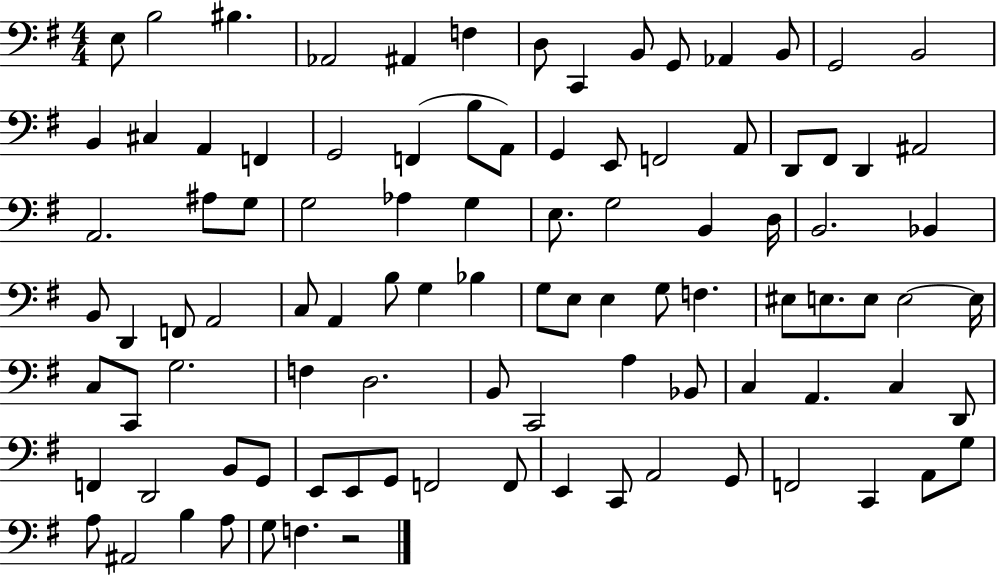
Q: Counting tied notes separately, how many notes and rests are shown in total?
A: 98